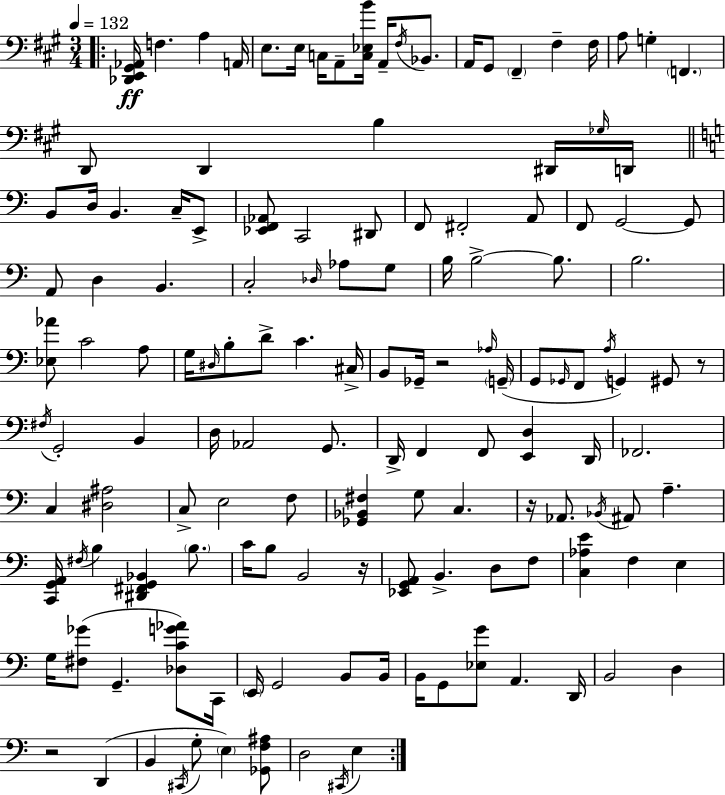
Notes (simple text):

[Db2,E2,G#2,Ab2]/s F3/q. A3/q A2/s E3/e. E3/s C3/s A2/e [C3,Eb3,B4]/s A2/s {F#3/s} Bb2/e. A2/s G#2/e F#2/q F#3/q F#3/s A3/e G3/q F2/q. D2/e D2/q B3/q D#2/s {Gb3/s} D2/s B2/e D3/s B2/q. C3/s E2/e [Eb2,F2,Ab2]/e C2/h D#2/e F2/e F#2/h A2/e F2/e G2/h G2/e A2/e D3/q B2/q. C3/h {Db3/s} Ab3/e G3/e B3/s B3/h B3/e. B3/h. [Eb3,Ab4]/e C4/h A3/e G3/s {D#3/s} B3/e D4/e C4/q. C#3/s B2/e Gb2/s R/h {Ab3/s} G2/s G2/e {Gb2/s} F2/e {A3/s} G2/q G#2/e R/e {F#3/s} G2/h B2/q D3/s Ab2/h G2/e. D2/s F2/q F2/e [E2,D3]/q D2/s Fb2/h. C3/q [D#3,A#3]/h C3/e E3/h F3/e [Gb2,Bb2,F#3]/q G3/e C3/q. R/s Ab2/e. {Bb2/s} A#2/e A3/q. [C2,G2,A2]/s {F#3/s} B3/q [D#2,F#2,G2,Bb2]/q B3/e. C4/s B3/e B2/h R/s [Eb2,G2,A2]/e B2/q. D3/e F3/e [C3,Ab3,E4]/q F3/q E3/q G3/s [F#3,Gb4]/e G2/q. [Db3,C4,G4,Ab4]/e C2/s E2/s G2/h B2/e B2/s B2/s G2/e [Eb3,G4]/e A2/q. D2/s B2/h D3/q R/h D2/q B2/q {C#2/s} G3/e E3/q [Gb2,F3,A#3]/e D3/h {C#2/s} E3/q